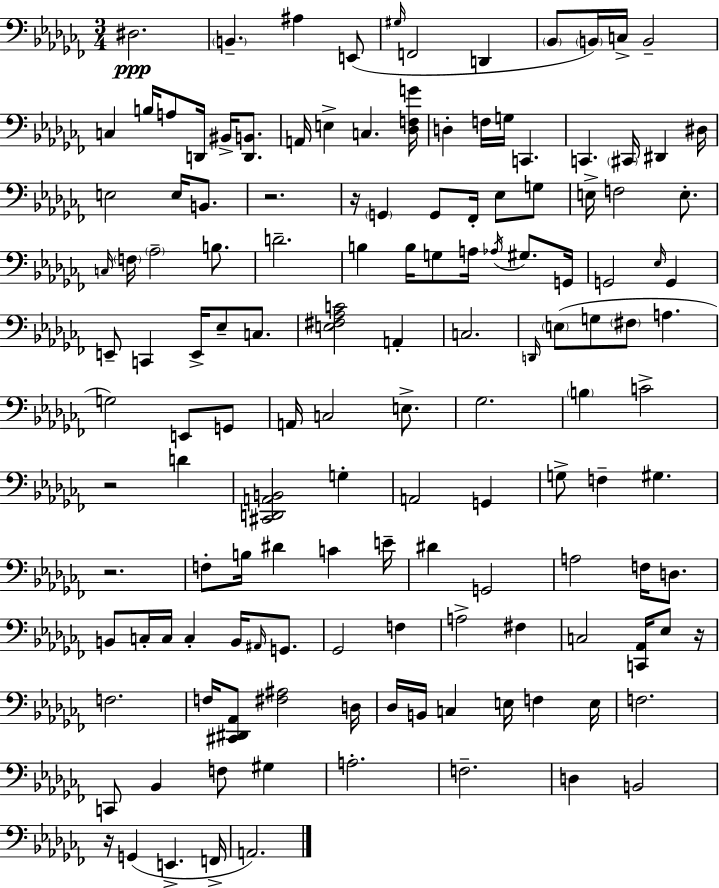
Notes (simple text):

D#3/h. B2/q. A#3/q E2/e {G#3/s} F2/h D2/q Bb2/e B2/s C3/s B2/h C3/q B3/s A3/e D2/s B#2/s [D2,B2]/e. A2/s E3/q C3/q. [Db3,F3,G4]/s D3/q F3/s G3/s C2/q. C2/q. C#2/s D#2/q D#3/s E3/h E3/s B2/e. R/h. R/s G2/q G2/e Fb2/s Eb3/e G3/e E3/s F3/h E3/e. {C3/s} F3/s Ab3/h B3/e. D4/h. B3/q B3/s G3/e A3/s {Ab3/s} G#3/e. G2/s G2/h {Eb3/s} G2/q E2/e C2/q E2/s Eb3/e C3/e. [E3,F#3,Ab3,C4]/h A2/q C3/h. {D2/s} E3/e G3/e F#3/e A3/q. G3/h E2/e G2/e A2/s C3/h E3/e. Gb3/h. B3/q C4/h R/h D4/q [C#2,D2,A2,B2]/h G3/q A2/h G2/q G3/e F3/q G#3/q. R/h. F3/e B3/s D#4/q C4/q E4/s D#4/q G2/h A3/h F3/s D3/e. B2/e C3/s C3/s C3/q B2/s {A#2/s} G2/e. Gb2/h F3/q A3/h F#3/q C3/h [C2,Ab2]/s Eb3/e R/s F3/h. F3/s [C#2,D#2,Ab2]/e [F#3,A#3]/h D3/s Db3/s B2/s C3/q E3/s F3/q E3/s F3/h. C2/e Bb2/q F3/e G#3/q A3/h. F3/h. D3/q B2/h R/s G2/q E2/q. F2/s A2/h.